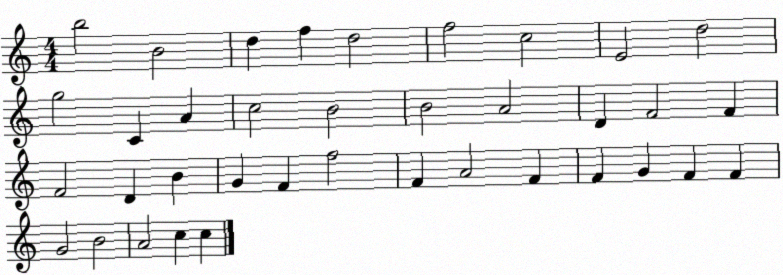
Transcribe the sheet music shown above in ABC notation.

X:1
T:
M:4/4
L:1/8
K:C
b4 B4 | d2 f2 d4 | f4 c4 | E4 d4 |
g4 C2 A2 | c4 B4 | B4 A4 | D2 F4 F2 |
F4 D2 B2 | G2 F2 f4 | F2 A4 F2 | F2 G2 F2 F2 |
G4 B4 | A4 c2 c2 |]